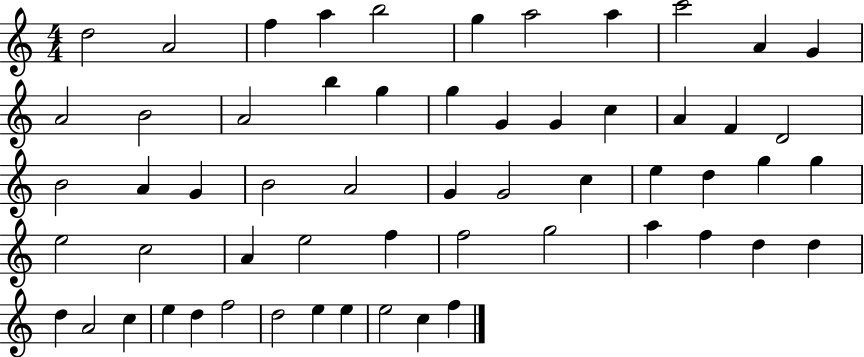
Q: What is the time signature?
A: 4/4